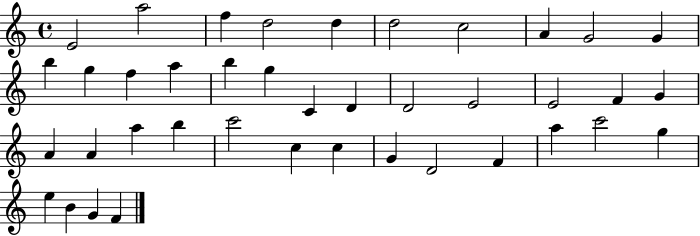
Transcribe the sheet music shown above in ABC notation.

X:1
T:
M:C
L:1/8
K:C
E4 a4 | f2 d4 d2 | d4 c4 | A2 G4 G2 |
b2 g2 f2 a2 | b2 g2 C2 D2 | D4 E4 | E4 F2 G2 |
A2 A2 a2 b2 | c'4 c2 c2 | G2 D4 F2 | a2 c'4 g2 |
e2 B2 G2 F2 |]